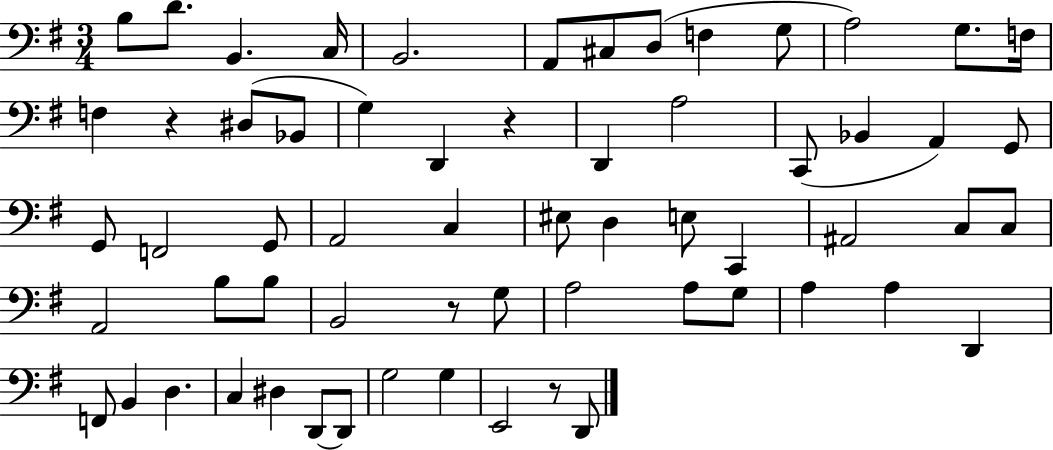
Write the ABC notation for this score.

X:1
T:
M:3/4
L:1/8
K:G clef=bass
B, D3/2 B,,3 C,/2 | B,,6 | A,, ^C, (D, =F,2 G, | A,4) G,3/2 =F,/2 |
=F,2 z2 (^D, _B,, | G,2) D,,2 z2 | D,,2 A,4 | (C,, _B,,2 A,,2) G,, |
G,, =F,,4 G,, | A,,4 C,2 | ^E, D,2 =E, C,,2 | ^A,,4 C, C, |
A,,4 B, B, | B,,4 z G, | A,4 A, G, | A,2 A,2 D,,2 |
=F,, B,,2 D,3 | C,2 ^D,2 =D,,- =D,, | G,4 G,2 | E,,4 z D,, |]